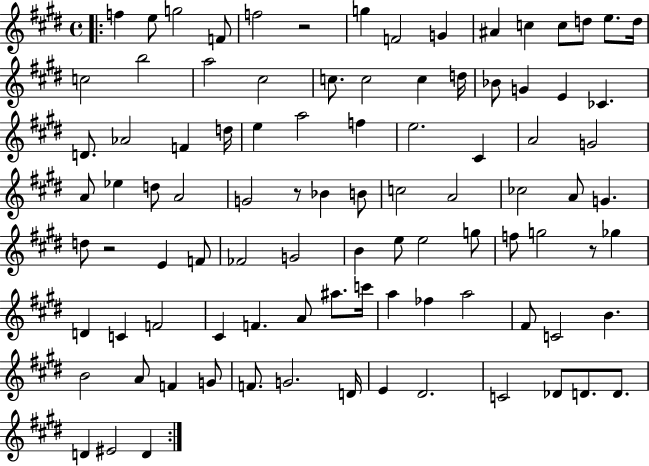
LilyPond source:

{
  \clef treble
  \time 4/4
  \defaultTimeSignature
  \key e \major
  \repeat volta 2 { \bar ".|:" f''4 e''8 g''2 f'8 | f''2 r2 | g''4 f'2 g'4 | ais'4 c''4 c''8 d''8 e''8. d''16 | \break c''2 b''2 | a''2 cis''2 | c''8. c''2 c''4 d''16 | bes'8 g'4 e'4 ces'4. | \break d'8. aes'2 f'4 d''16 | e''4 a''2 f''4 | e''2. cis'4 | a'2 g'2 | \break a'8 ees''4 d''8 a'2 | g'2 r8 bes'4 b'8 | c''2 a'2 | ces''2 a'8 g'4. | \break d''8 r2 e'4 f'8 | fes'2 g'2 | b'4 e''8 e''2 g''8 | f''8 g''2 r8 ges''4 | \break d'4 c'4 f'2 | cis'4 f'4. a'8 ais''8. c'''16 | a''4 fes''4 a''2 | fis'8 c'2 b'4. | \break b'2 a'8 f'4 g'8 | f'8. g'2. d'16 | e'4 dis'2. | c'2 des'8 d'8. d'8. | \break d'4 eis'2 d'4 | }
}